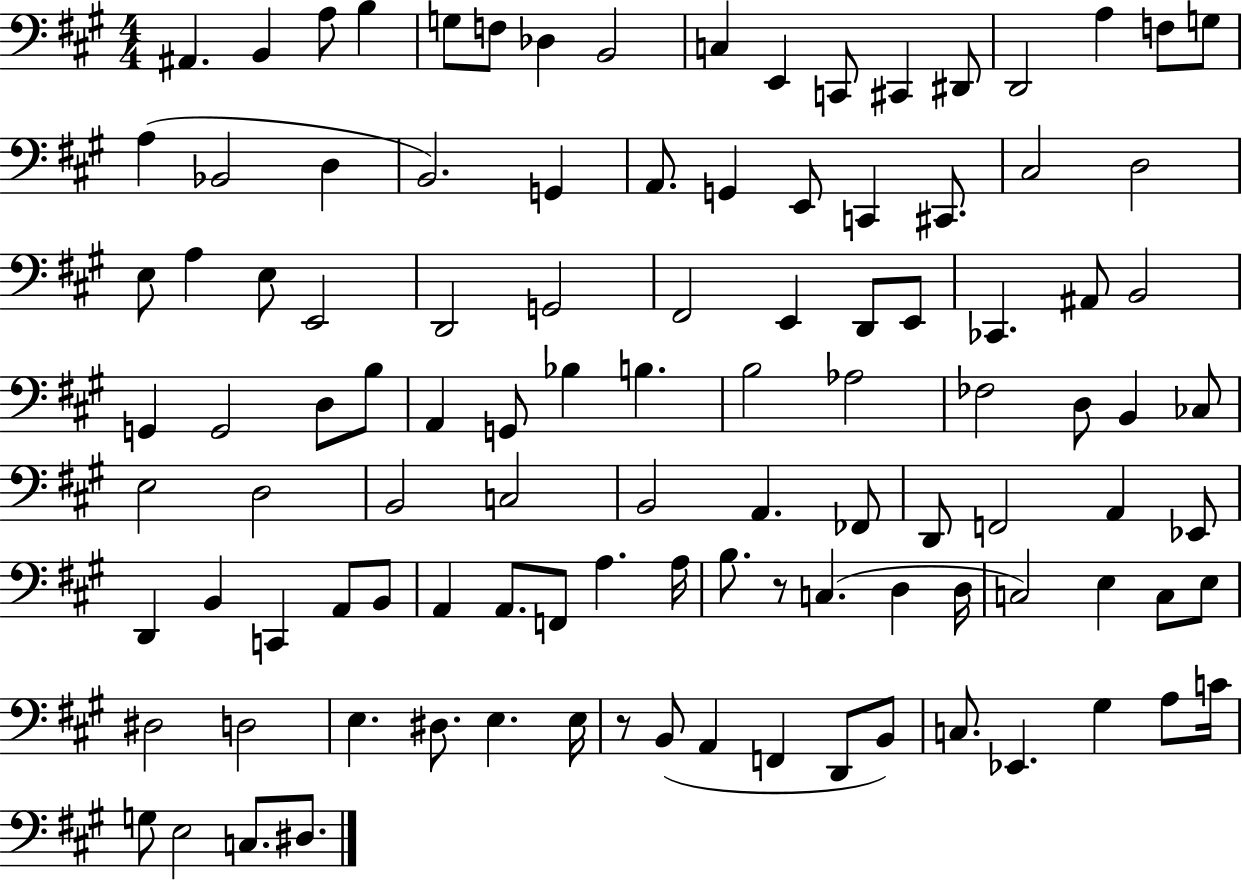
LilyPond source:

{
  \clef bass
  \numericTimeSignature
  \time 4/4
  \key a \major
  ais,4. b,4 a8 b4 | g8 f8 des4 b,2 | c4 e,4 c,8 cis,4 dis,8 | d,2 a4 f8 g8 | \break a4( bes,2 d4 | b,2.) g,4 | a,8. g,4 e,8 c,4 cis,8. | cis2 d2 | \break e8 a4 e8 e,2 | d,2 g,2 | fis,2 e,4 d,8 e,8 | ces,4. ais,8 b,2 | \break g,4 g,2 d8 b8 | a,4 g,8 bes4 b4. | b2 aes2 | fes2 d8 b,4 ces8 | \break e2 d2 | b,2 c2 | b,2 a,4. fes,8 | d,8 f,2 a,4 ees,8 | \break d,4 b,4 c,4 a,8 b,8 | a,4 a,8. f,8 a4. a16 | b8. r8 c4.( d4 d16 | c2) e4 c8 e8 | \break dis2 d2 | e4. dis8. e4. e16 | r8 b,8( a,4 f,4 d,8 b,8) | c8. ees,4. gis4 a8 c'16 | \break g8 e2 c8. dis8. | \bar "|."
}